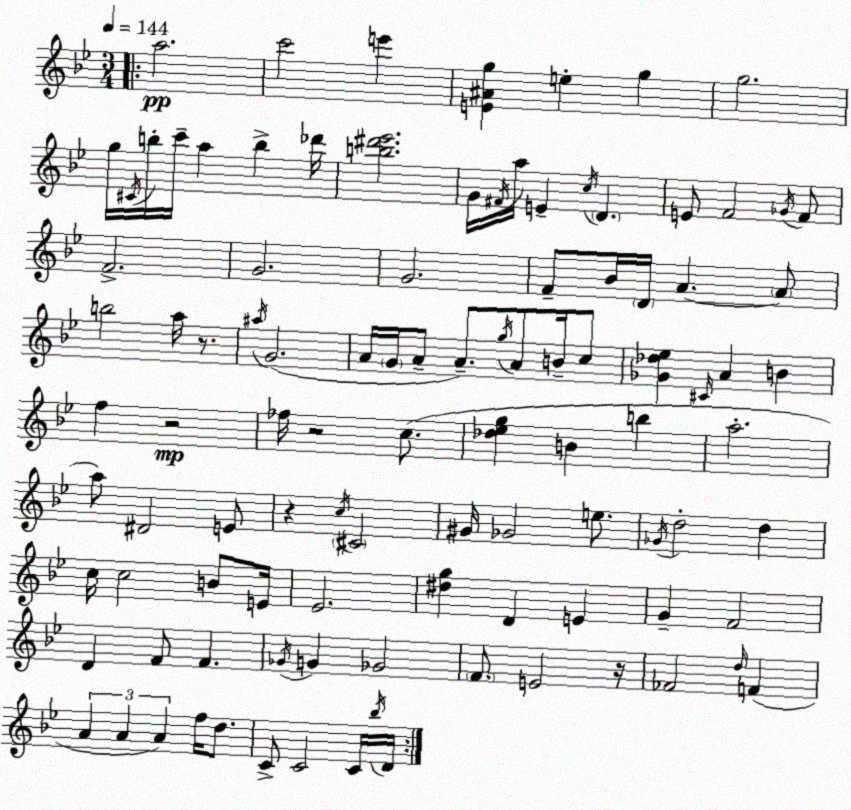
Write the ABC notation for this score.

X:1
T:
M:3/4
L:1/8
Q:1/4=144
K:Bb
|: !pp!a6 | c'4 =e'2 | [=E^Ag]2 .=e2 g2 | g6 |
g/2 {/^C/2} .=b/2 !tenuto!=c'/2 a2 !accent!=b2 _d'/2 | [=b^d'e']6 | G/2 {/^F/2} a/2 !tenuto!=E2 {/c/2} D3 | =E F4 {/_G/2} F |
!accent!F6 | G6 | G6 | !tenuto!F B/2 D/2 A3- A |
=b4 a/2 z3/2 | {/^a/2} (G6 | A/2 G/2 !tenuto!A !tenuto!A3/2) {/g/2} A !tenuto!=B/2 c | [_G_de]2 {^C/2} A2 =B2 |
f2 !mp!z4 | _f/2 z4 (c3/2 | [_deg]2 =B2 =b2 | .a6 |
a) ^D4 =E | z2 {/c/2} ^C4 | ^G/2 _G4 =e3/2 | {/_G/2} .d4 d2 |
c/2 c4 =B =E/2 | E6 | [^dg]2 =D2 =E2 | !tenuto!G2 F4 |
D2 F F3 | {/_G/2} =G2 _G4 | F3/2 =E4 z/2 | _F4 {d/2} (=F2 |
(3A2 A2 A2) f/2 d3/2 | !accent!C C4 C/2 {/b/2} D/2 :|